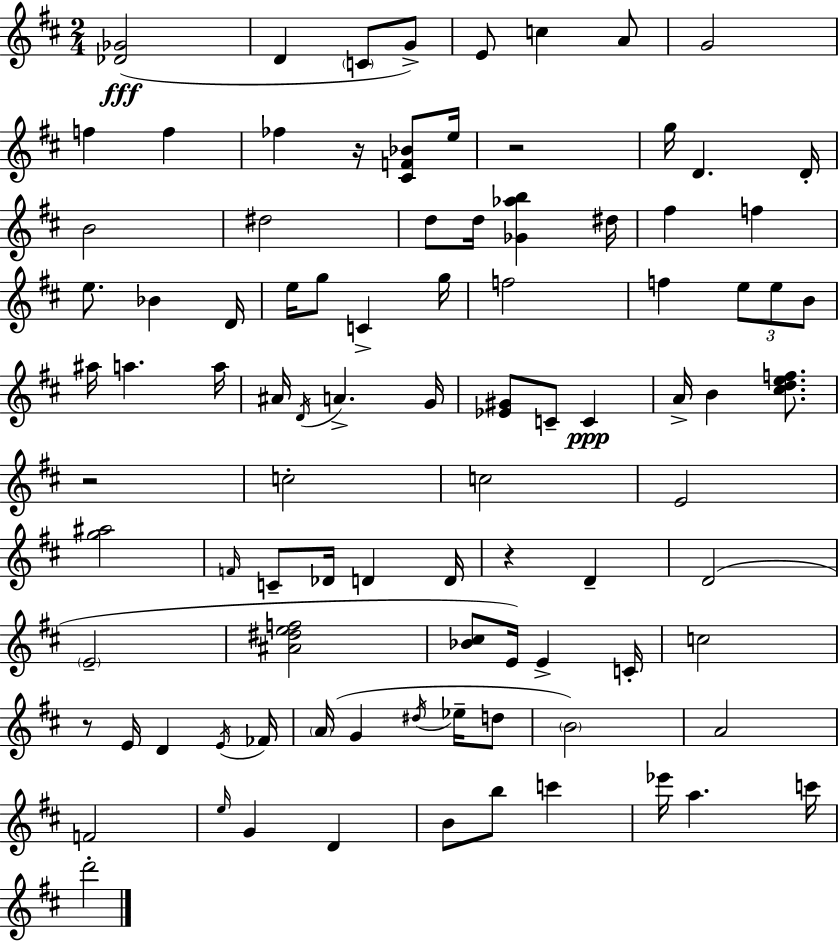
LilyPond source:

{
  \clef treble
  \numericTimeSignature
  \time 2/4
  \key d \major
  <des' ges'>2(\fff | d'4 \parenthesize c'8 g'8->) | e'8 c''4 a'8 | g'2 | \break f''4 f''4 | fes''4 r16 <cis' f' bes'>8 e''16 | r2 | g''16 d'4. d'16-. | \break b'2 | dis''2 | d''8 d''16 <ges' aes'' b''>4 dis''16 | fis''4 f''4 | \break e''8. bes'4 d'16 | e''16 g''8 c'4-> g''16 | f''2 | f''4 \tuplet 3/2 { e''8 e''8 b'8 } | \break ais''16 a''4. a''16 | ais'16 \acciaccatura { d'16 } a'4.-> g'16 | <ees' gis'>8 c'8-- c'4\ppp | a'16-> b'4 <cis'' d'' e'' f''>8. | \break r2 | c''2-. | c''2 | e'2 | \break <g'' ais''>2 | \grace { f'16 } c'8-- des'16 d'4 d'16 | r4 d'4-- | d'2( | \break \parenthesize e'2-- | <ais' dis'' e'' f''>2 | <bes' cis''>8 e'16) e'4-> c'16-. | c''2 | \break r8 e'16 d'4 \acciaccatura { e'16 } fes'16 | \parenthesize a'16( g'4 \acciaccatura { dis''16 } ees''16-- d''8 | \parenthesize b'2) | a'2 | \break f'2 | \grace { e''16 } g'4 d'4 | b'8 b''8 c'''4 | ees'''16 a''4. c'''16 | \break d'''2-. | \bar "|."
}